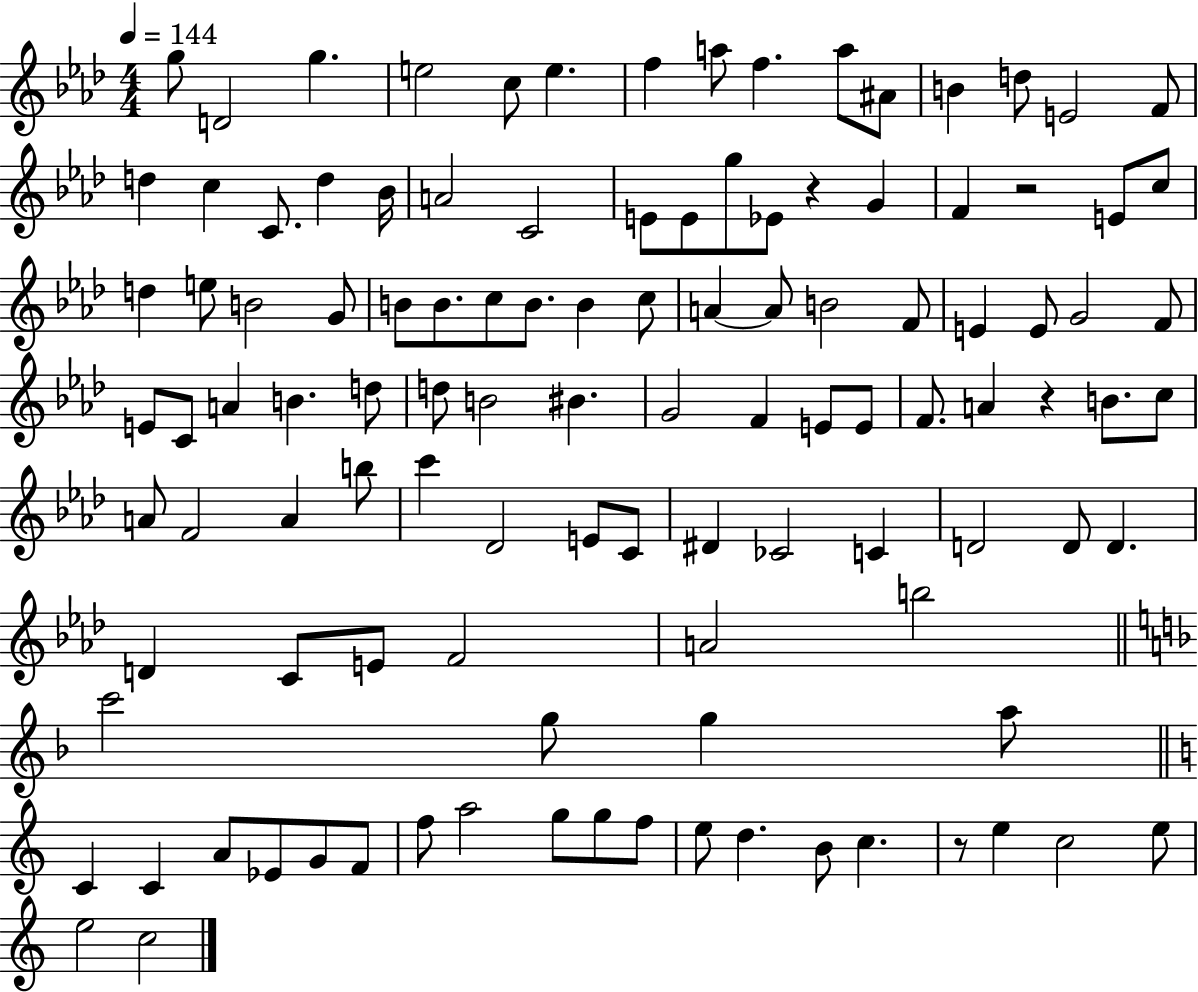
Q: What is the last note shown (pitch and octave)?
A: C5